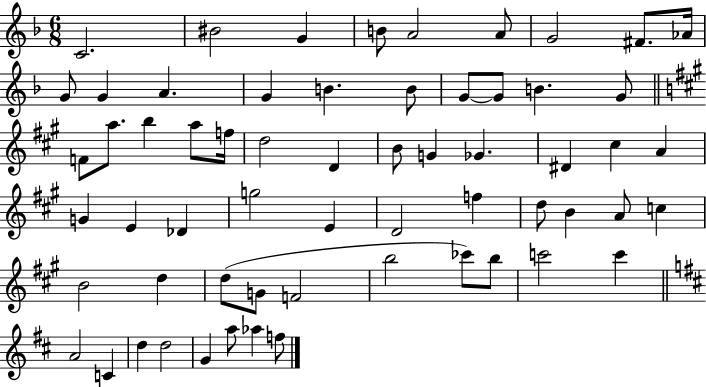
C4/h. B#4/h G4/q B4/e A4/h A4/e G4/h F#4/e. Ab4/s G4/e G4/q A4/q. G4/q B4/q. B4/e G4/e G4/e B4/q. G4/e F4/e A5/e. B5/q A5/e F5/s D5/h D4/q B4/e G4/q Gb4/q. D#4/q C#5/q A4/q G4/q E4/q Db4/q G5/h E4/q D4/h F5/q D5/e B4/q A4/e C5/q B4/h D5/q D5/e G4/e F4/h B5/h Cb6/e B5/e C6/h C6/q A4/h C4/q D5/q D5/h G4/q A5/e Ab5/q F5/e